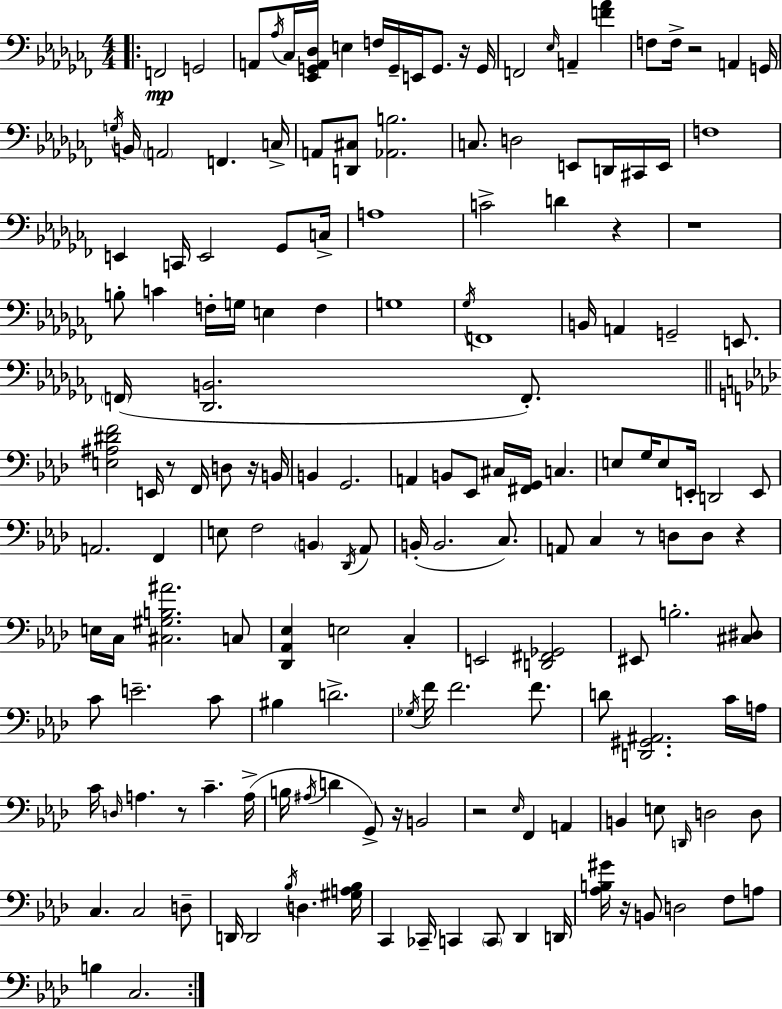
{
  \clef bass
  \numericTimeSignature
  \time 4/4
  \key aes \minor
  \repeat volta 2 { \bar ".|:" f,2\mp g,2 | a,8 \acciaccatura { aes16 } ces16 <ees, g, a, des>16 e4 f16 g,16-- e,16 g,8. r16 g,16 | f,2 \grace { ees16 } a,4-- <f' aes'>4 | f8 f16-> r2 a,4 g,16 | \break \acciaccatura { g16 } b,16 \parenthesize a,2 f,4. c16-> | a,8 <d, cis>8 <aes, b>2. | c8. d2 e,8 d,16 cis,16 e,16 | f1 | \break e,4 c,16 e,2 ges,8 c16-> | a1 | c'2-> d'4 r4 | r1 | \break b8-. c'4 f16-. g16 e4 f4 | g1 | \acciaccatura { ges16 } f,1 | b,16 a,4 g,2-- e,8. | \break \parenthesize f,16( <des, b,>2. f,8.-.) | \bar "||" \break \key f \minor <e ais dis' f'>2 e,16 r8 f,16 d8 r16 b,16 | b,4 g,2. | a,4 b,8 ees,8 cis16 <fis, g,>16 c4. | e8 g16 e8 e,16-. d,2 e,8 | \break a,2. f,4 | e8 f2 \parenthesize b,4 \acciaccatura { des,16 } aes,8 | b,16-.( b,2. c8.) | a,8 c4 r8 d8 d8 r4 | \break e16 c16 <cis gis b ais'>2. c8 | <des, aes, ees>4 e2 c4-. | e,2 <d, fis, ges,>2 | eis,8 b2.-. <cis dis>8 | \break c'8 e'2.-- c'8 | bis4 d'2.-> | \acciaccatura { ges16 } f'16 f'2. f'8. | d'8 <d, gis, ais,>2. c'16 a16 | \break c'16 \grace { d16 } a4. r8 c'4.-- a16->( | b16 \acciaccatura { ais16 } d'4 g,8->) r16 b,2 | r2 \grace { ees16 } f,4 a,4 | b,4 e8 \grace { d,16 } d2 d8 | \break c4. c2 d8-- | d,16 d,2 \acciaccatura { bes16 } d4. <gis a bes>16 | c,4 ces,16-- c,4 \parenthesize c,8 des,4 d,16 | <aes b gis'>16 r16 b,8 d2 f8 a8 | \break b4 c2. | }
}